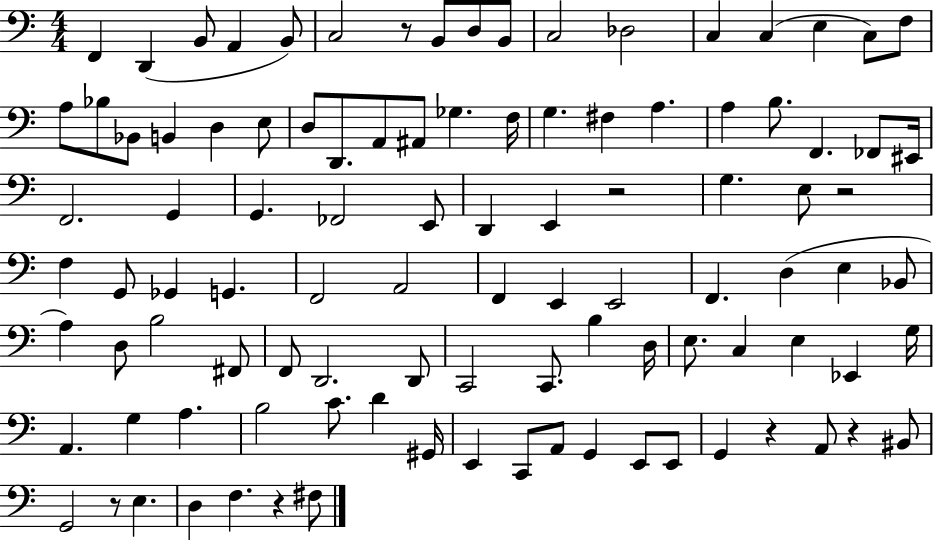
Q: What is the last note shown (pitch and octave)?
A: F#3